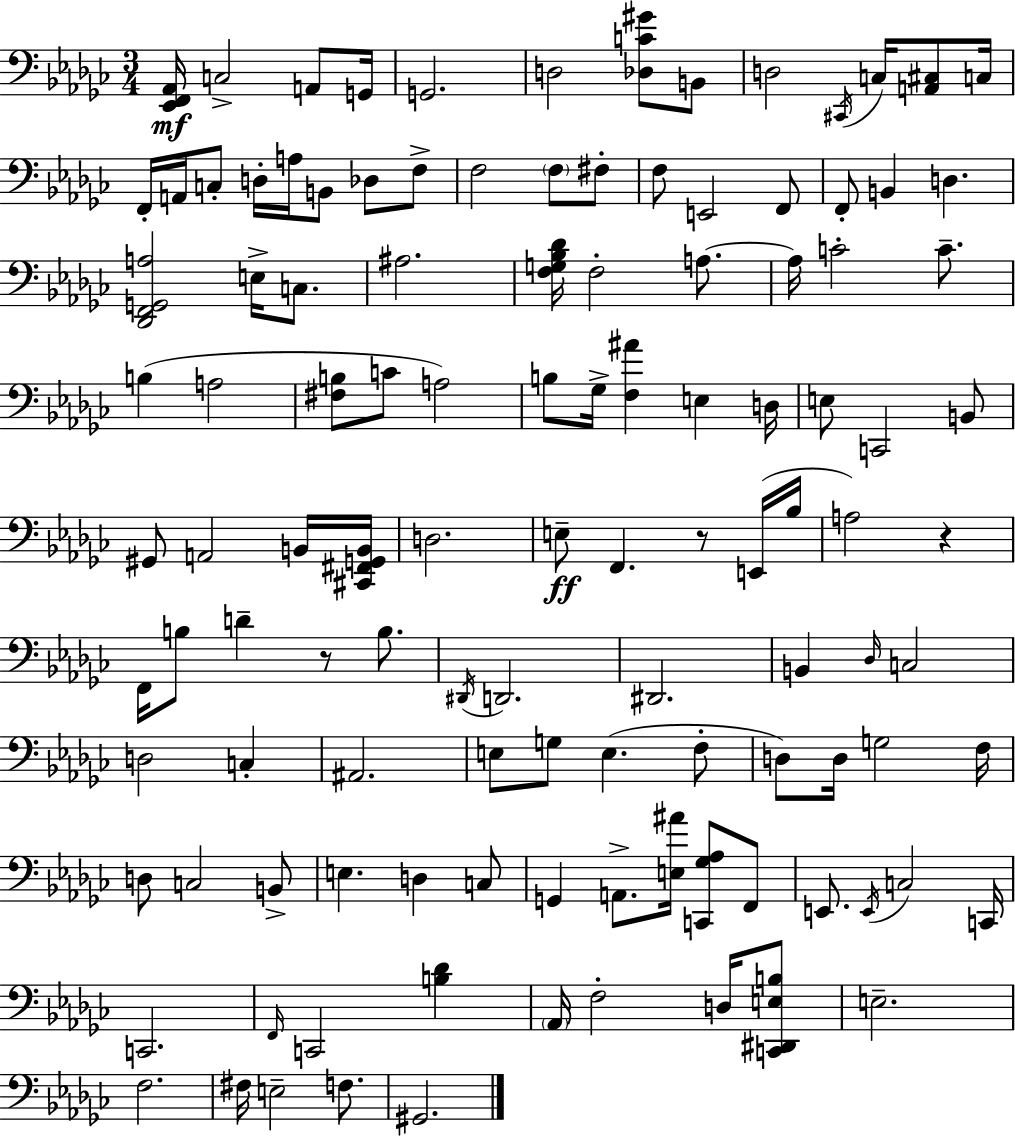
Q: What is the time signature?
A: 3/4